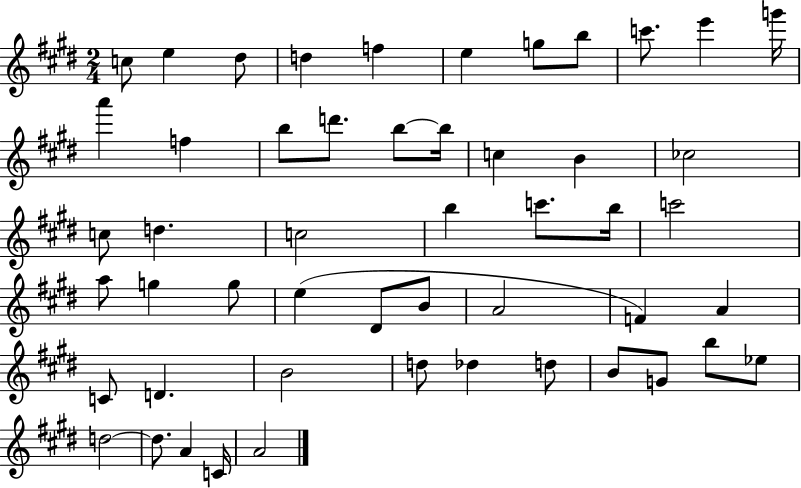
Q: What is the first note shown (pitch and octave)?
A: C5